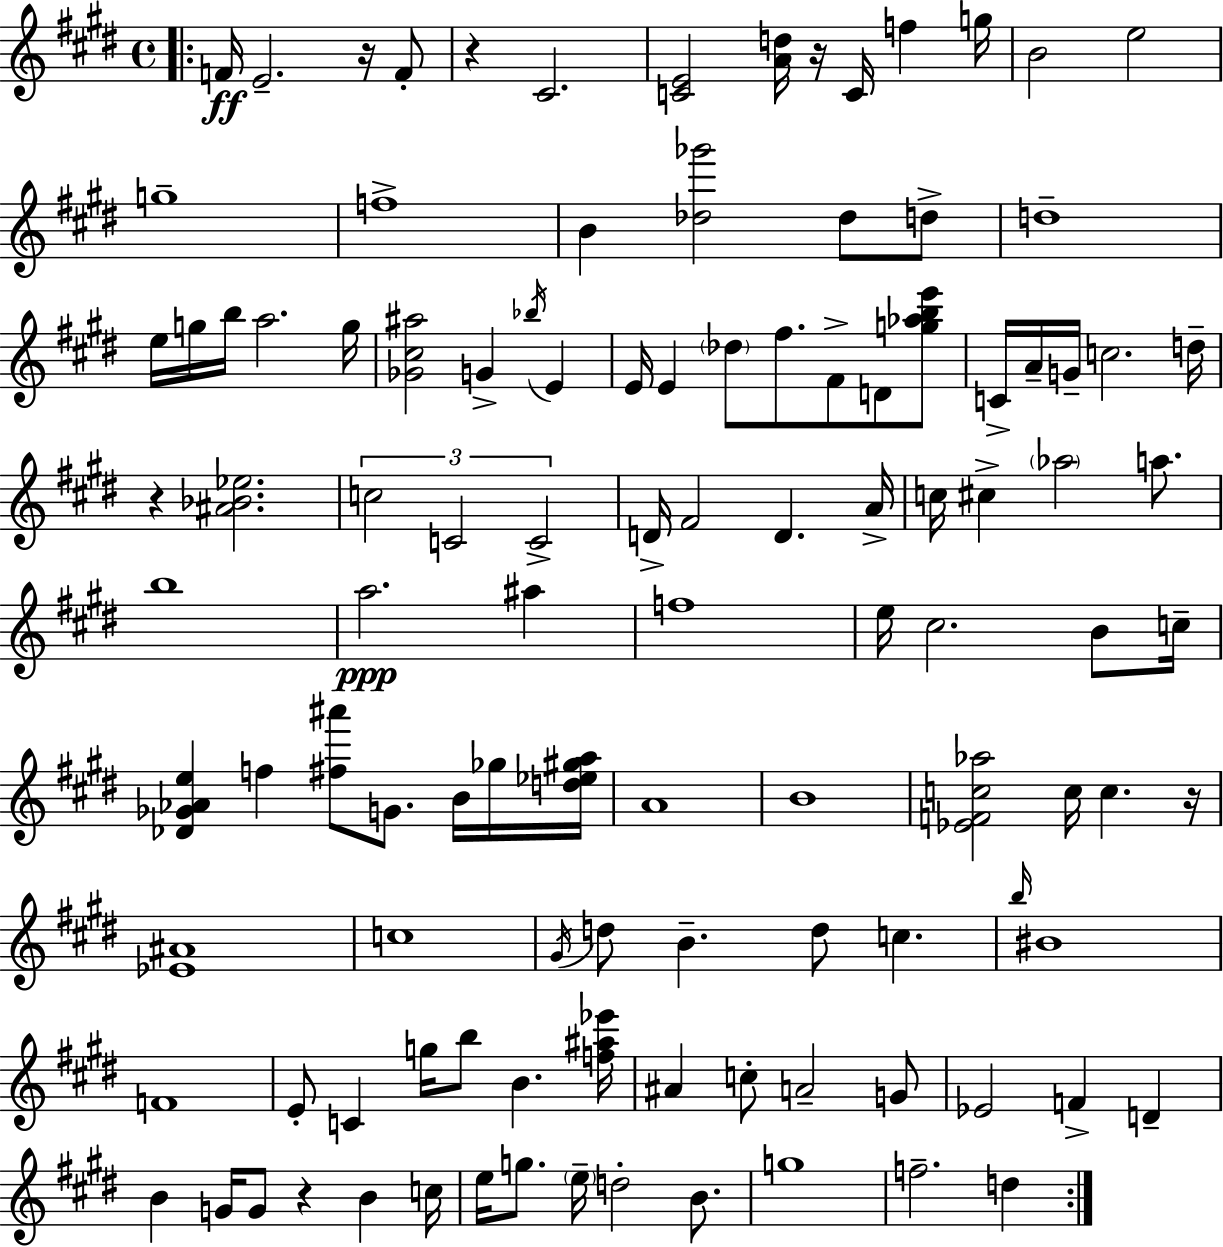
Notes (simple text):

F4/s E4/h. R/s F4/e R/q C#4/h. [C4,E4]/h [A4,D5]/s R/s C4/s F5/q G5/s B4/h E5/h G5/w F5/w B4/q [Db5,Gb6]/h Db5/e D5/e D5/w E5/s G5/s B5/s A5/h. G5/s [Gb4,C#5,A#5]/h G4/q {Bb5/s} E4/q E4/s E4/q Db5/e F#5/e. F#4/e D4/e [G5,Ab5,B5,E6]/e C4/s A4/s G4/s C5/h. D5/s R/q [A#4,Bb4,Eb5]/h. 3(C5/h C4/h C4/h) D4/s F#4/h D4/q. A4/s C5/s C#5/q Ab5/h A5/e. B5/w A5/h. A#5/q F5/w E5/s C#5/h. B4/e C5/s [Db4,Gb4,Ab4,E5]/q F5/q [F#5,A#6]/e G4/e. B4/s Gb5/s [D5,Eb5,G#5,A5]/s A4/w B4/w [Eb4,F4,C5,Ab5]/h C5/s C5/q. R/s [Eb4,A#4]/w C5/w {G#4/s} D5/e B4/q. D5/e C5/q. {B5/s} B#4/w F4/w E4/e C4/q G5/s B5/e B4/q. [F5,A#5,Eb6]/s A#4/q C5/e A4/h G4/e Eb4/h F4/q D4/q B4/q G4/s G4/e R/q B4/q C5/s E5/s G5/e. E5/s D5/h B4/e. G5/w F5/h. D5/q